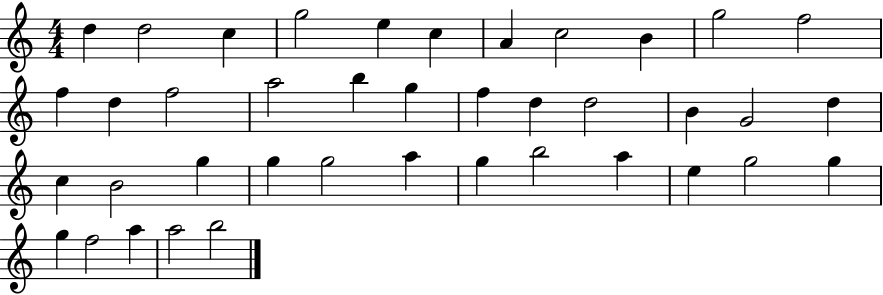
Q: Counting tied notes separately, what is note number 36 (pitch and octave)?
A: G5